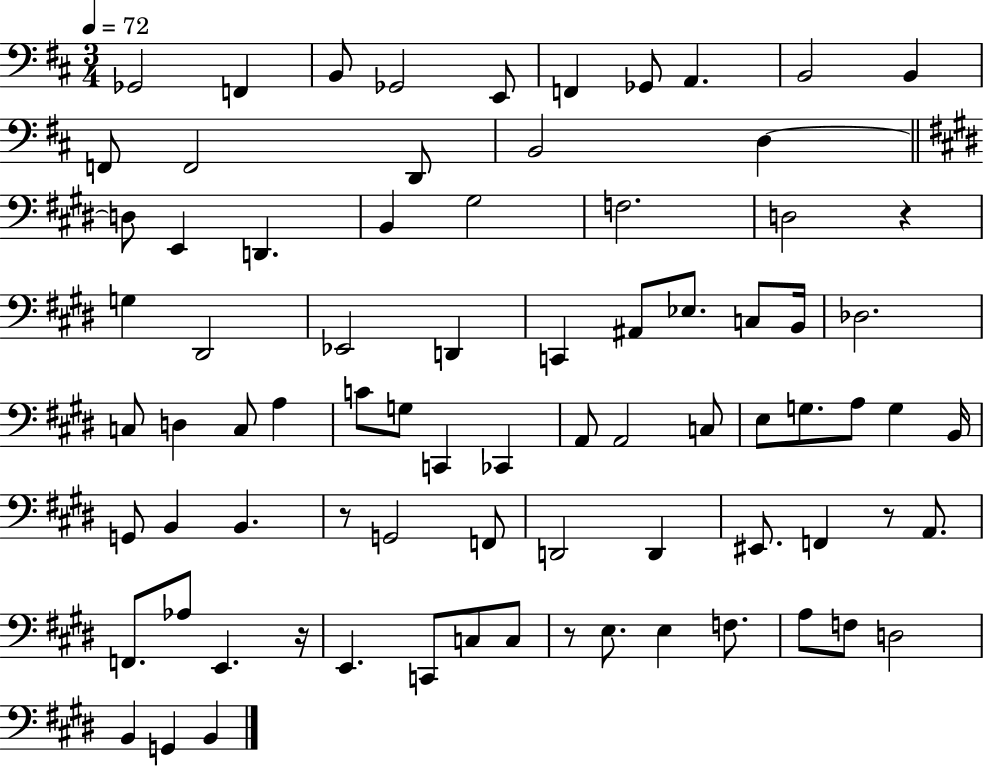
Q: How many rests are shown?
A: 5